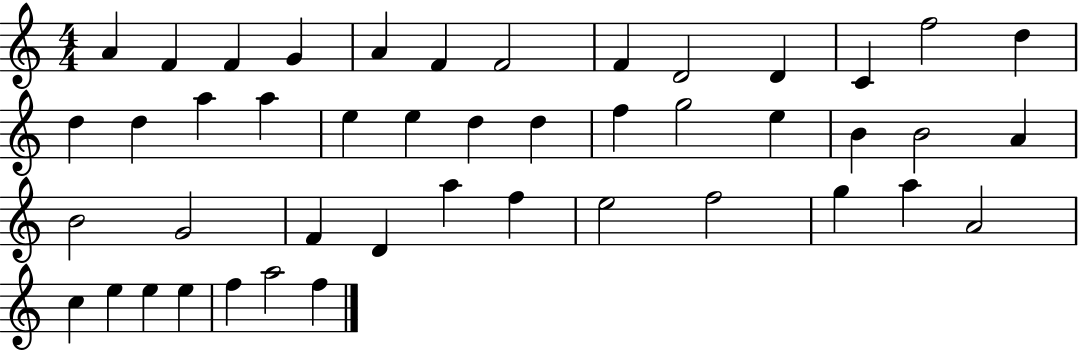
A4/q F4/q F4/q G4/q A4/q F4/q F4/h F4/q D4/h D4/q C4/q F5/h D5/q D5/q D5/q A5/q A5/q E5/q E5/q D5/q D5/q F5/q G5/h E5/q B4/q B4/h A4/q B4/h G4/h F4/q D4/q A5/q F5/q E5/h F5/h G5/q A5/q A4/h C5/q E5/q E5/q E5/q F5/q A5/h F5/q